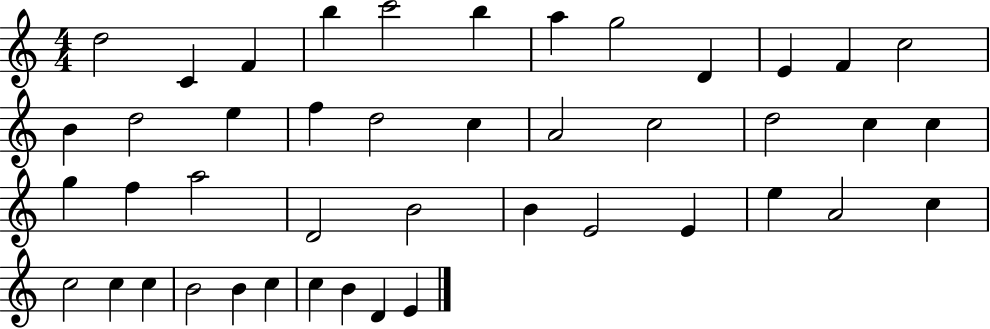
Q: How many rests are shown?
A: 0